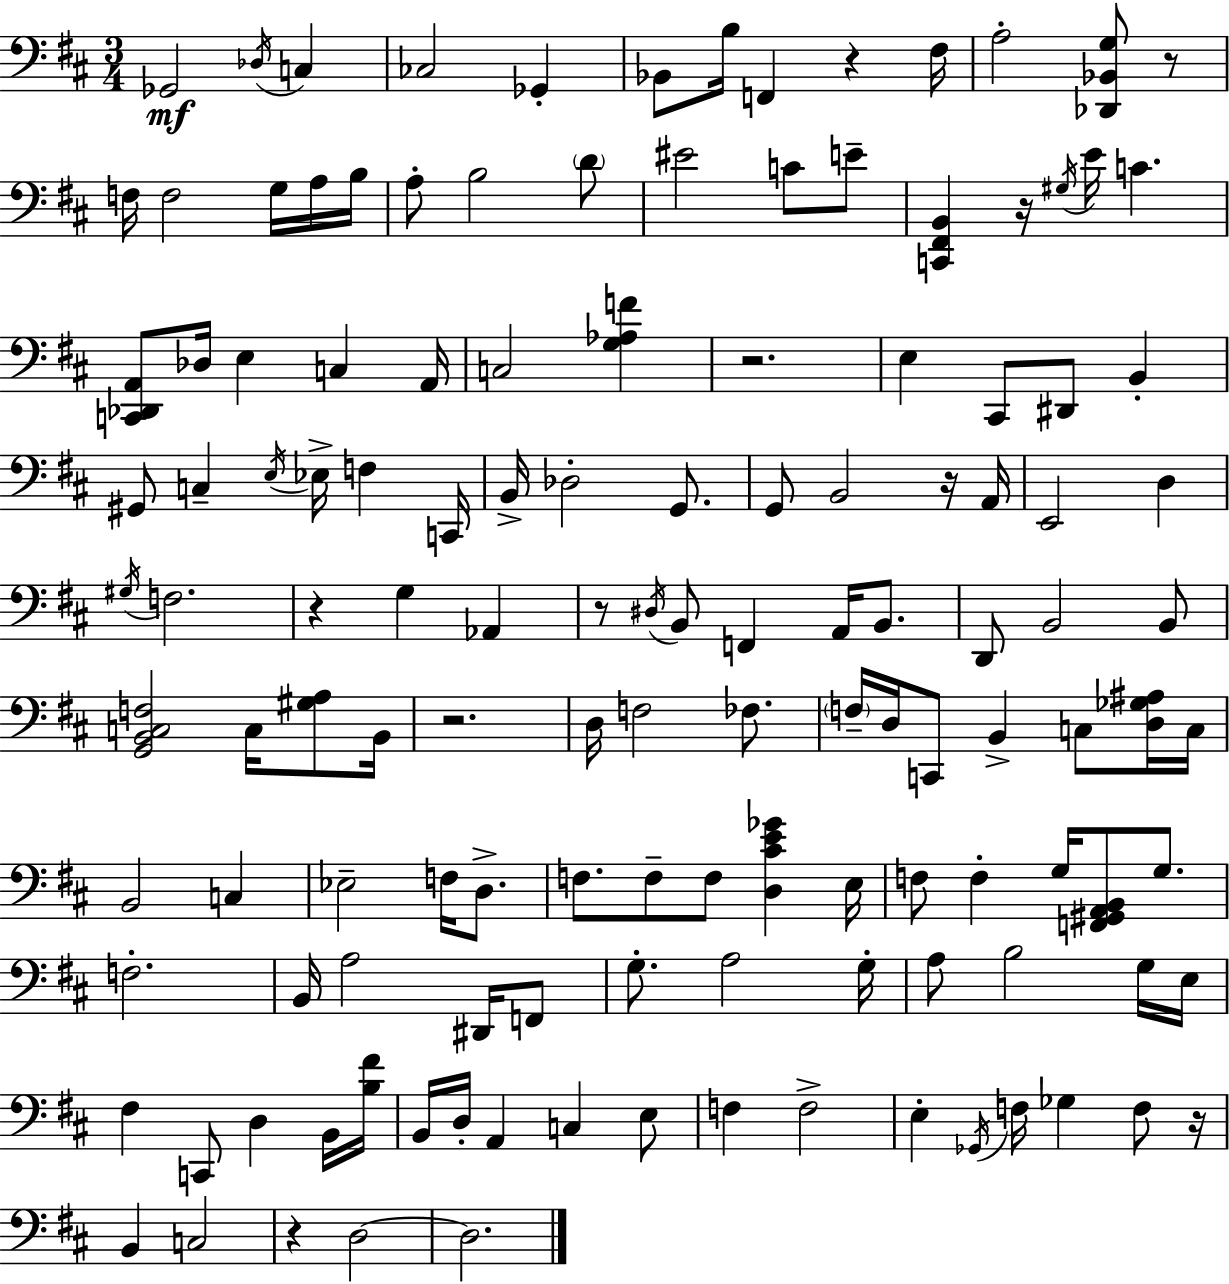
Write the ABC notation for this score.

X:1
T:
M:3/4
L:1/8
K:D clef=bass
!mf!_G,,4 {/_D,/2} =C,2 | _C,4 ._G,,2 | _B,, =B,/2 =F,,2 z2 ^F,/2 | .A,4 [_D,,_B,,G,] z |
=F,/2 =F,4 G,/2 A,/2 B,/2 | .A, B,4 D | ^E4 =C !tenuto!=E | [=C,,F,,B,,]2 z/2 {/^G,/2} E/2 =C3 |
[=C,,_D,,A,,] _D,/2 E,2 =C,2 A,,/2 | =C,4 [G,_A,=F]2 | z6 | E,2 C,, ^D,, .B,,2 |
^G,, !tenuto!=C,2 {/E,/2} !accent!_E,/2 =F,2 =C,,/2 | !accent!B,,/2 ._D,4 G,,3/2 | G,, B,,4 z/2 A,,/2 | E,,4 D,2 |
{/^G,/2} =F,6 | z2 G,2 _A,,2 | z {/^D,/2} B,, =F,,2 A,,/2 B,,3/2 | D,, B,,4 B,, |
[G,,B,,=C,=F,]4 =C,/2 [^G,A,] B,,/2 | z6 | D,/2 =F,4 _F,3/2 | !tenuto!=F,/2 D,/2 =C,, !accent!B,,2 =C, [D,_G,^A,]/2 =C,/2 |
B,,4 =C,2 | !tenuto!_E,4 =F,/2 !accent!D,3/2 | =F,3/2 !tenuto!=F, =F, [D,CE_G]2 E,/2 | =F, .=F,2 G,/2 [=F,,^G,,A,,B,,] =G,3/2 |
.=F,6 | B,,/2 A,4 ^D,,/2 =F,, | .G,3/2 A,4 .G,/2 | A, B,4 G,/2 E,/2 |
F,2 =C,, D,2 B,,/2 [B,F]/2 | B,,/2 .D,/2 A,,2 =C,2 E, | =F,2 !accent!=F,4 | .E,2 {/_G,,/2} =F,/2 _G,2 =F, z/2 |
B,,2 =C,4 | z2 D,4- | D,6 |]